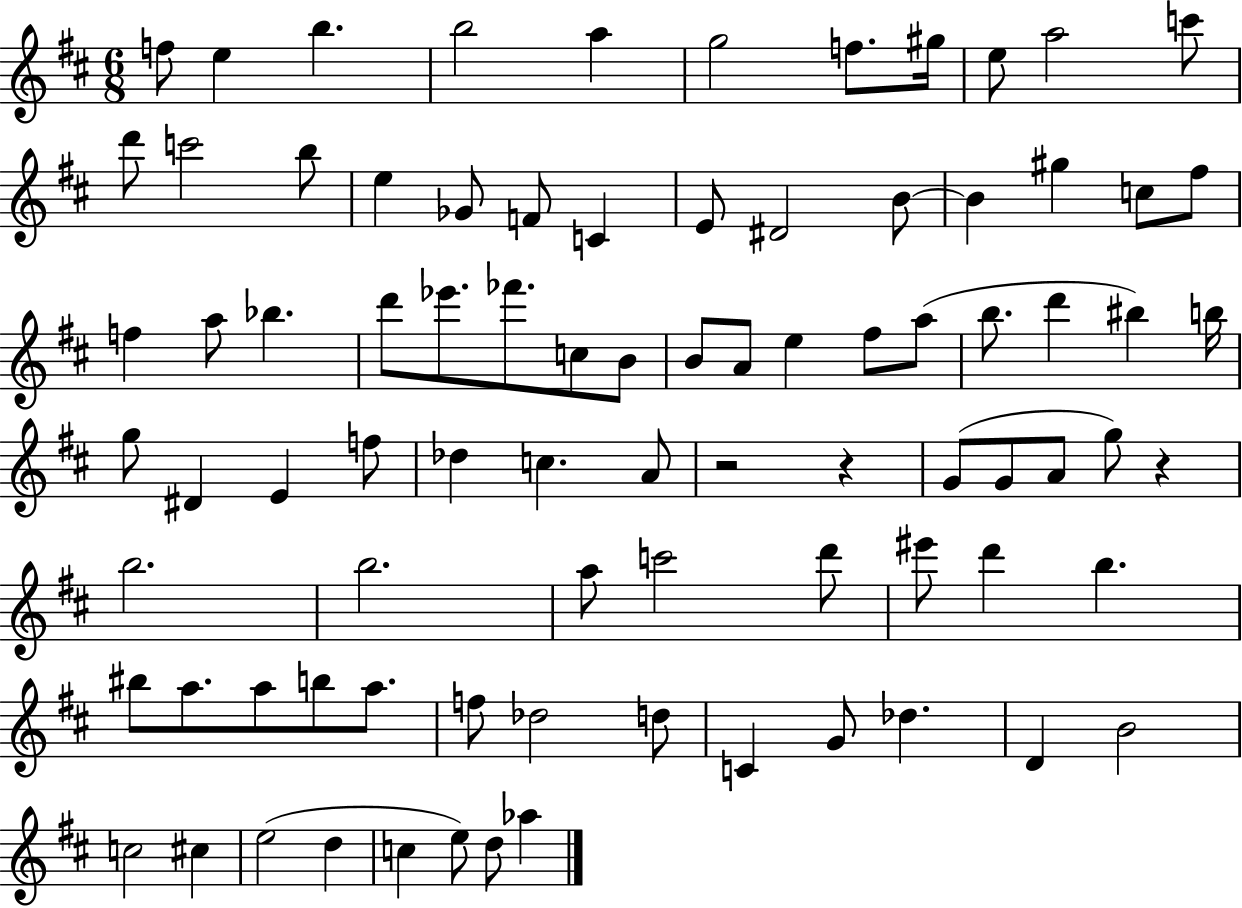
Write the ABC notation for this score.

X:1
T:
M:6/8
L:1/8
K:D
=f e2 b3 | b4 a2 | g4 =f3/2 ^g/2 | e a4 =c' |
d' =c'4 b | e2 _G =F =C2 | E ^D4 B- | B2 ^g2 =c f |
=f2 a _b3 | d' _e'3/2 _f'3/2 =c B | B A e2 f (a | b3/2 d'2 ^b2) =b/2 |
g ^D2 E2 =f | _d2 =c3 A | z4 z2 | (G G A g) z2 |
b6 | b6 | a =c'4 d' | ^e' d'2 b3 |
^b a3/2 a =b a3/2 | =f _d4 =d | =C2 G _d3 | D2 B4 |
=c4 ^c2 | (e4 d2 | =c2 e) d _a2 |]